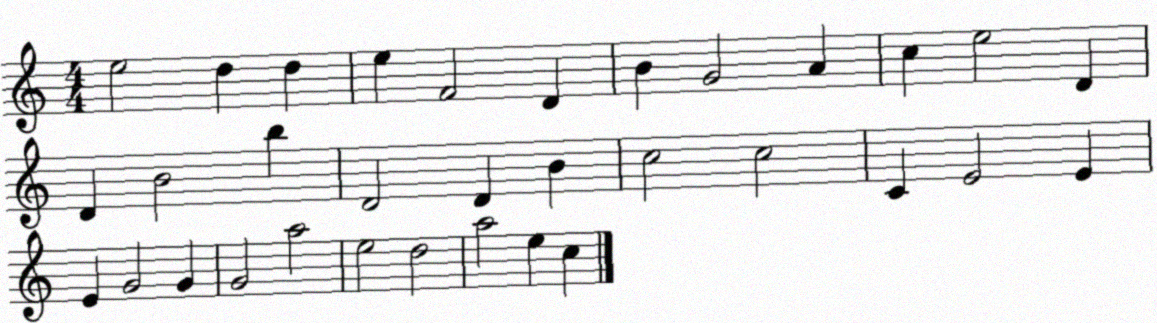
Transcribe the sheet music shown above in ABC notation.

X:1
T:
M:4/4
L:1/8
K:C
e4 d2 d2 | e2 F4 D2 | B2 G4 A2 | c2 e4 D2 |
D2 B4 b2 | D4 D2 B2 | c4 c4 | C2 E4 E2 |
E2 G4 G2 | G4 a4 | e4 d4 | a4 e2 c2 |]